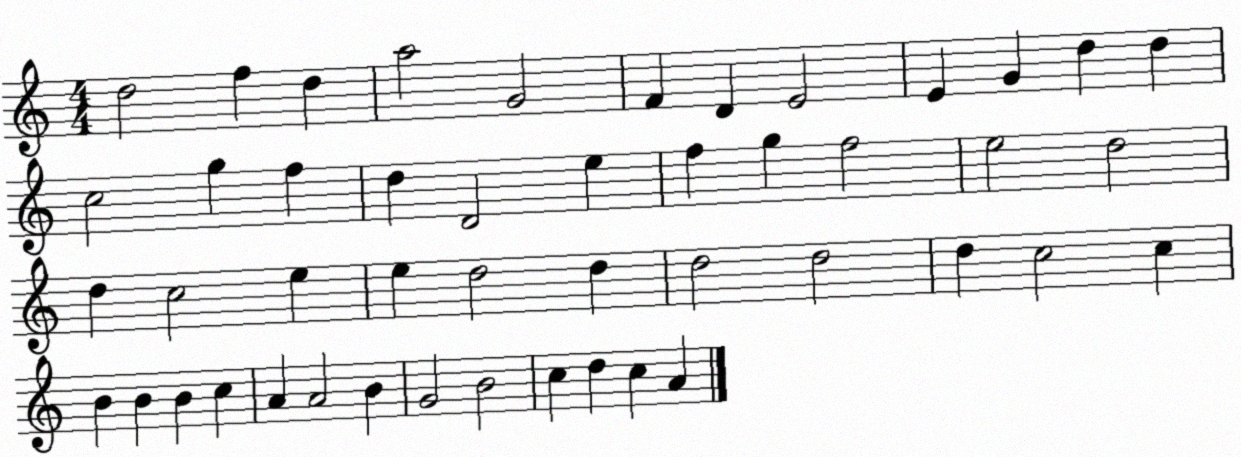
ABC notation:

X:1
T:
M:4/4
L:1/8
K:C
d4 f2 d2 | a4 G4 | F2 D2 E4 | E2 G2 d2 d2 |
c4 g2 f2 | d2 D4 e2 | f2 g2 f4 | e4 d4 |
d2 c4 e2 | e2 d4 d2 | d4 d4 | d2 c4 c2 |
B2 B2 B2 c2 | A2 A4 B2 | G4 B4 | c2 d2 c2 A2 |]